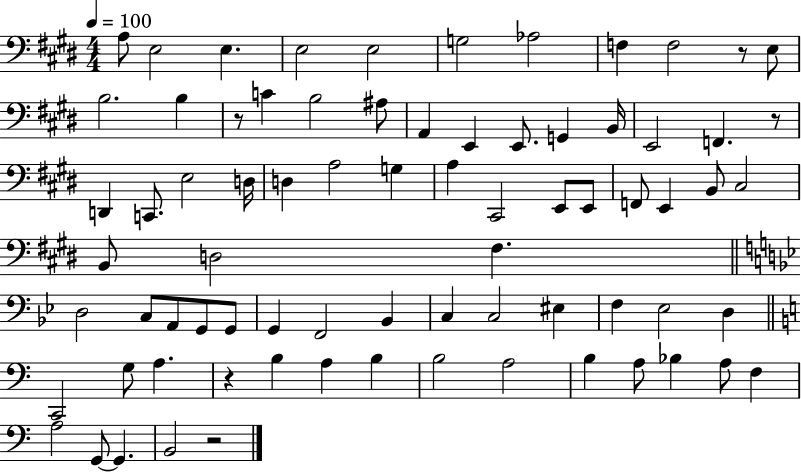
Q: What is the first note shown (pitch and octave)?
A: A3